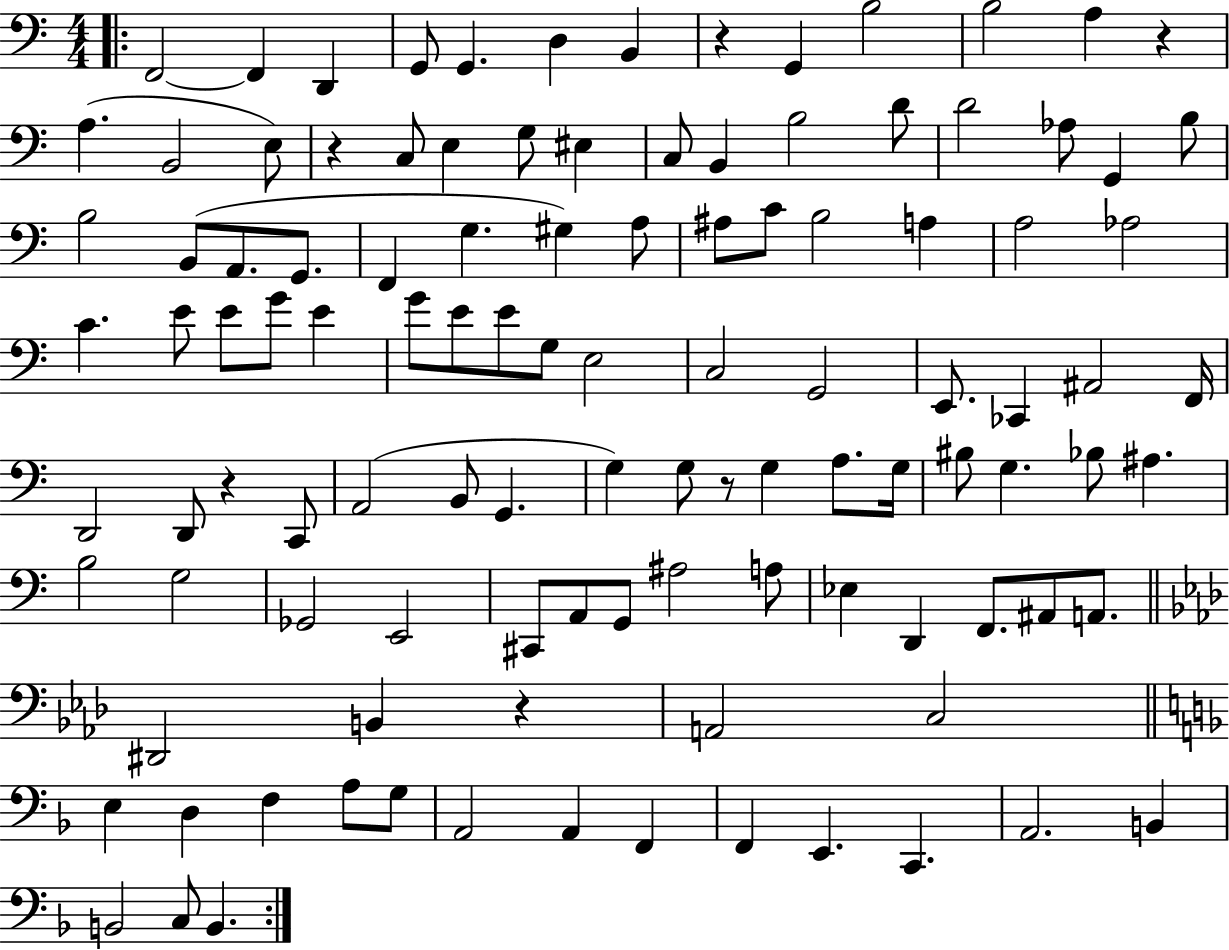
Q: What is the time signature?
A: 4/4